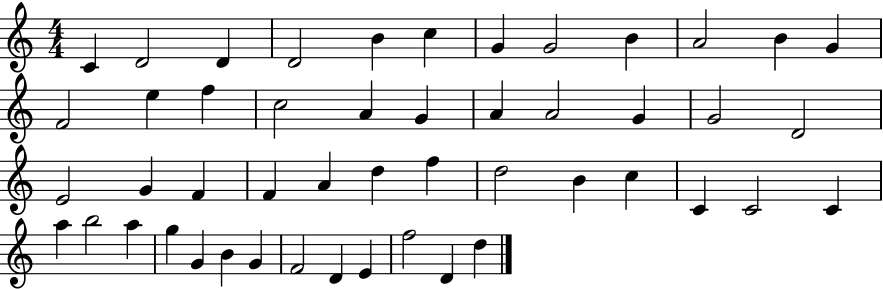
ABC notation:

X:1
T:
M:4/4
L:1/8
K:C
C2 D4 D2 | D4 B2 c2 | G2 G4 B2 | A4 B2 G2 |
F4 e2 f2 | c4 A2 G2 | A2 A4 G2 | G4 D4 |
E4 G2 F2 | F2 A2 d2 f2 | d4 B2 c2 | C2 C4 C2 |
a2 b4 a2 | g2 G2 B2 G2 | F4 D2 E2 | f4 D2 d2 |]